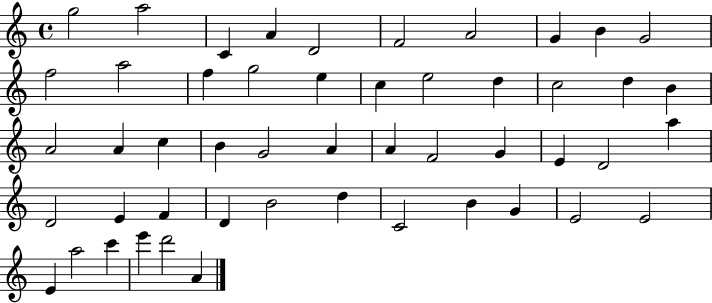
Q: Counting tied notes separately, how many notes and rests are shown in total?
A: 50